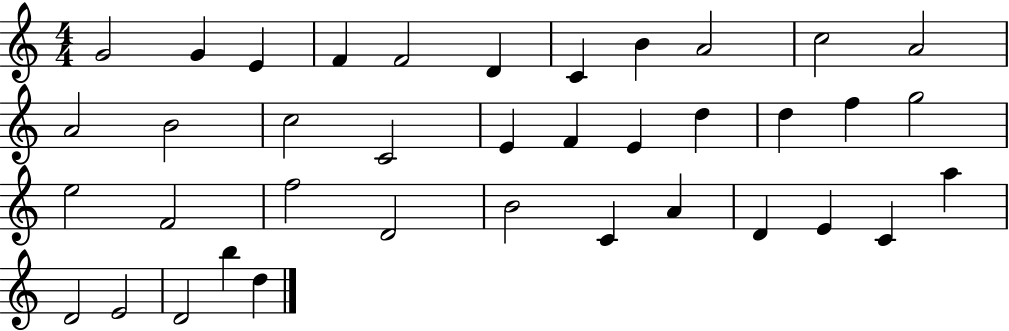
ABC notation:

X:1
T:
M:4/4
L:1/8
K:C
G4 G2 E2 | F2 F4 D2 | C2 B2 A4 | c4 A4 |
A4 B4 | c4 C4 | E2 F2 E2 d2 | d2 f2 g4 |
e4 F4 | f4 D4 | B4 C2 A2 | D2 E2 C2 a2 |
D4 E4 | D4 b2 d2 |]